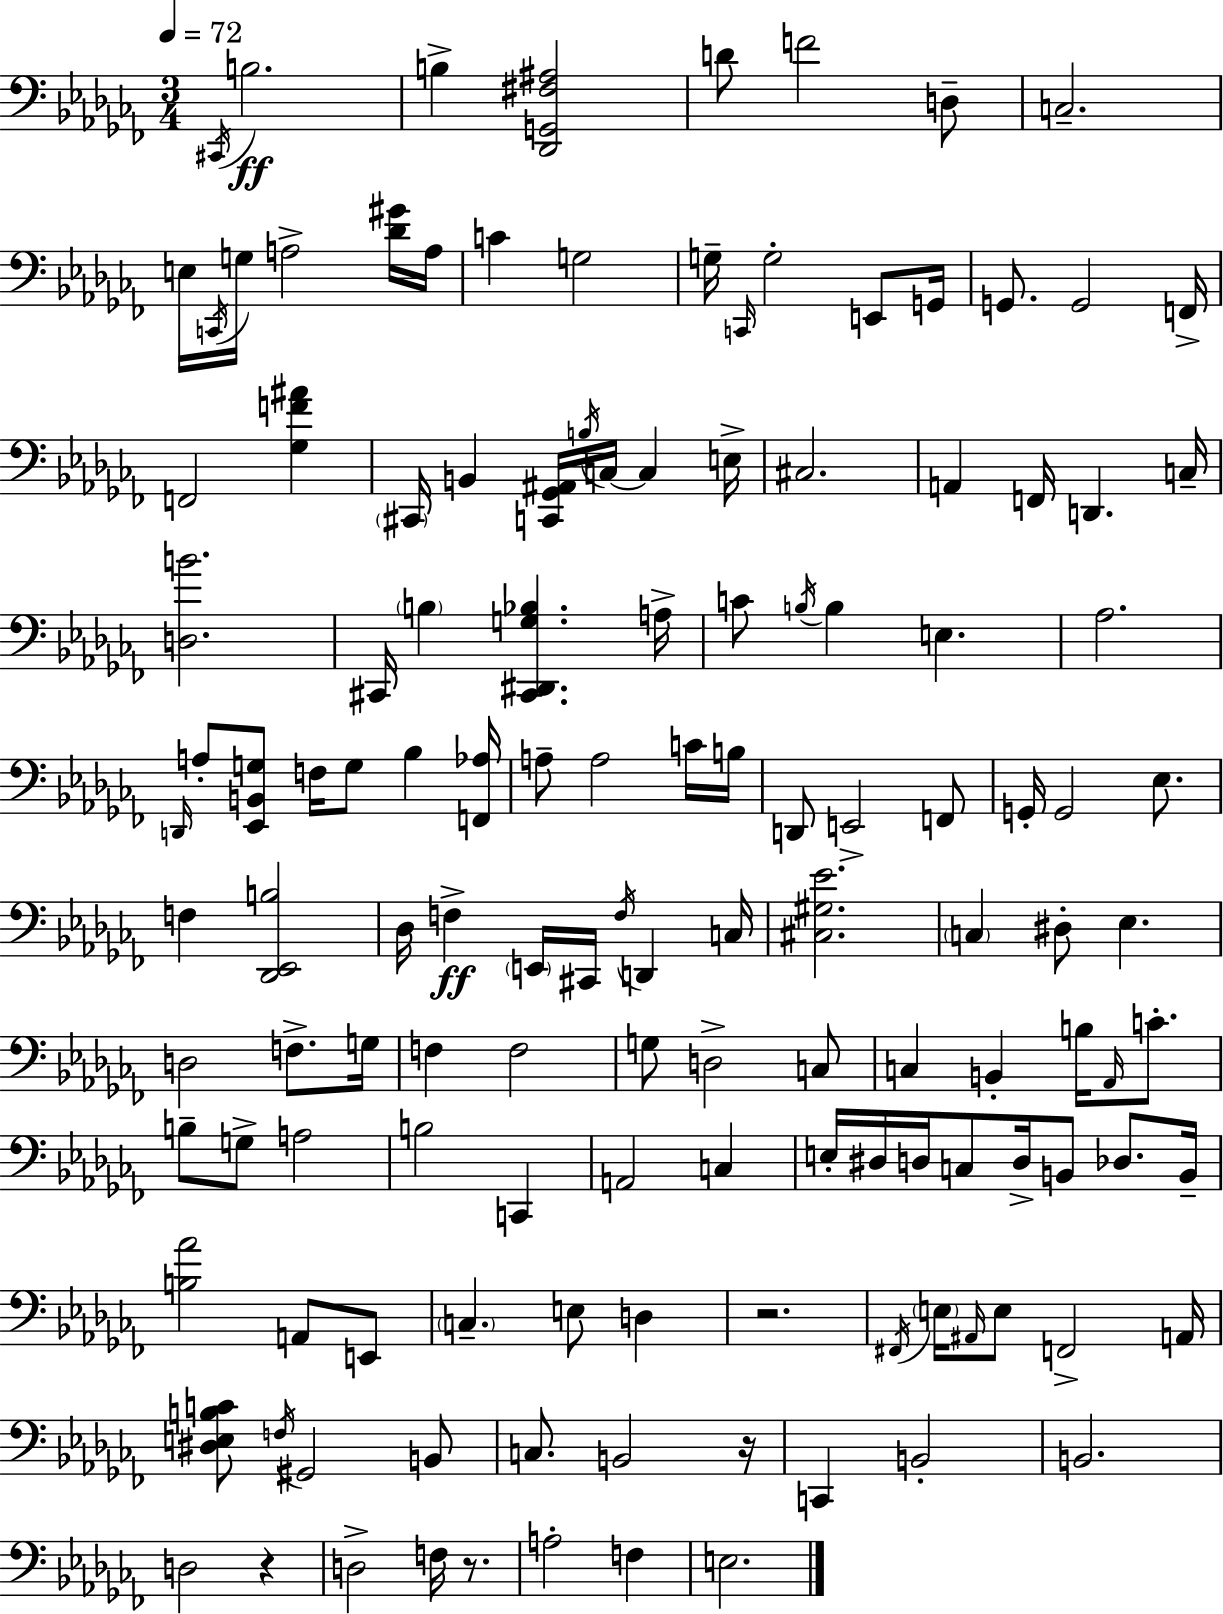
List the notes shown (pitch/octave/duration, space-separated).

{C#2/s} B3/h. B3/q [Db2,G2,F#3,A#3]/h D4/e F4/h D3/e C3/h. E3/s {C2/s} G3/s A3/h [Db4,G#4]/s A3/s C4/q G3/h G3/s {C2/s} G3/h E2/e G2/s G2/e. G2/h F2/s F2/h [Gb3,F4,A#4]/q C#2/s B2/q [C2,Gb2,A#2]/s {B3/s} C3/s C3/q E3/s C#3/h. A2/q F2/s D2/q. C3/s [D3,B4]/h. C#2/s B3/q [C#2,D#2,G3,Bb3]/q. A3/s C4/e {B3/s} B3/q E3/q. Ab3/h. {D2/s} A3/e [Eb2,B2,G3]/e F3/s G3/e Bb3/q [F2,Ab3]/s A3/e A3/h C4/s B3/s D2/e E2/h F2/e G2/s G2/h Eb3/e. F3/q [Db2,Eb2,B3]/h Db3/s F3/q E2/s C#2/s {F3/s} D2/q C3/s [C#3,G#3,Eb4]/h. C3/q D#3/e Eb3/q. D3/h F3/e. G3/s F3/q F3/h G3/e D3/h C3/e C3/q B2/q B3/s {Ab2/s} C4/e. B3/e G3/e A3/h B3/h C2/q A2/h C3/q E3/s D#3/s D3/s C3/e D3/s B2/e Db3/e. B2/s [B3,Ab4]/h A2/e E2/e C3/q. E3/e D3/q R/h. {F#2/s} E3/s {A#2/s} E3/e F2/h A2/s [D#3,E3,B3,C4]/e {F3/s} G#2/h B2/e C3/e. B2/h R/s C2/q B2/h B2/h. D3/h R/q D3/h F3/s R/e. A3/h F3/q E3/h.